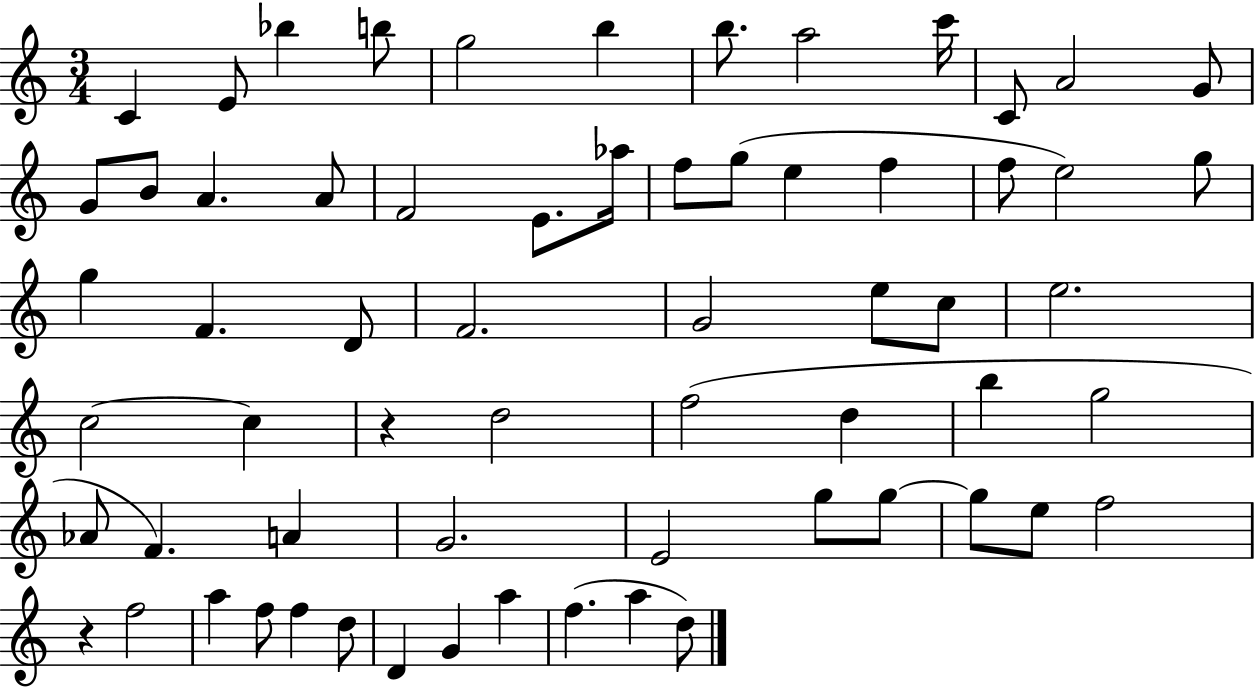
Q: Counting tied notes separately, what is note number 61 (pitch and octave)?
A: A5